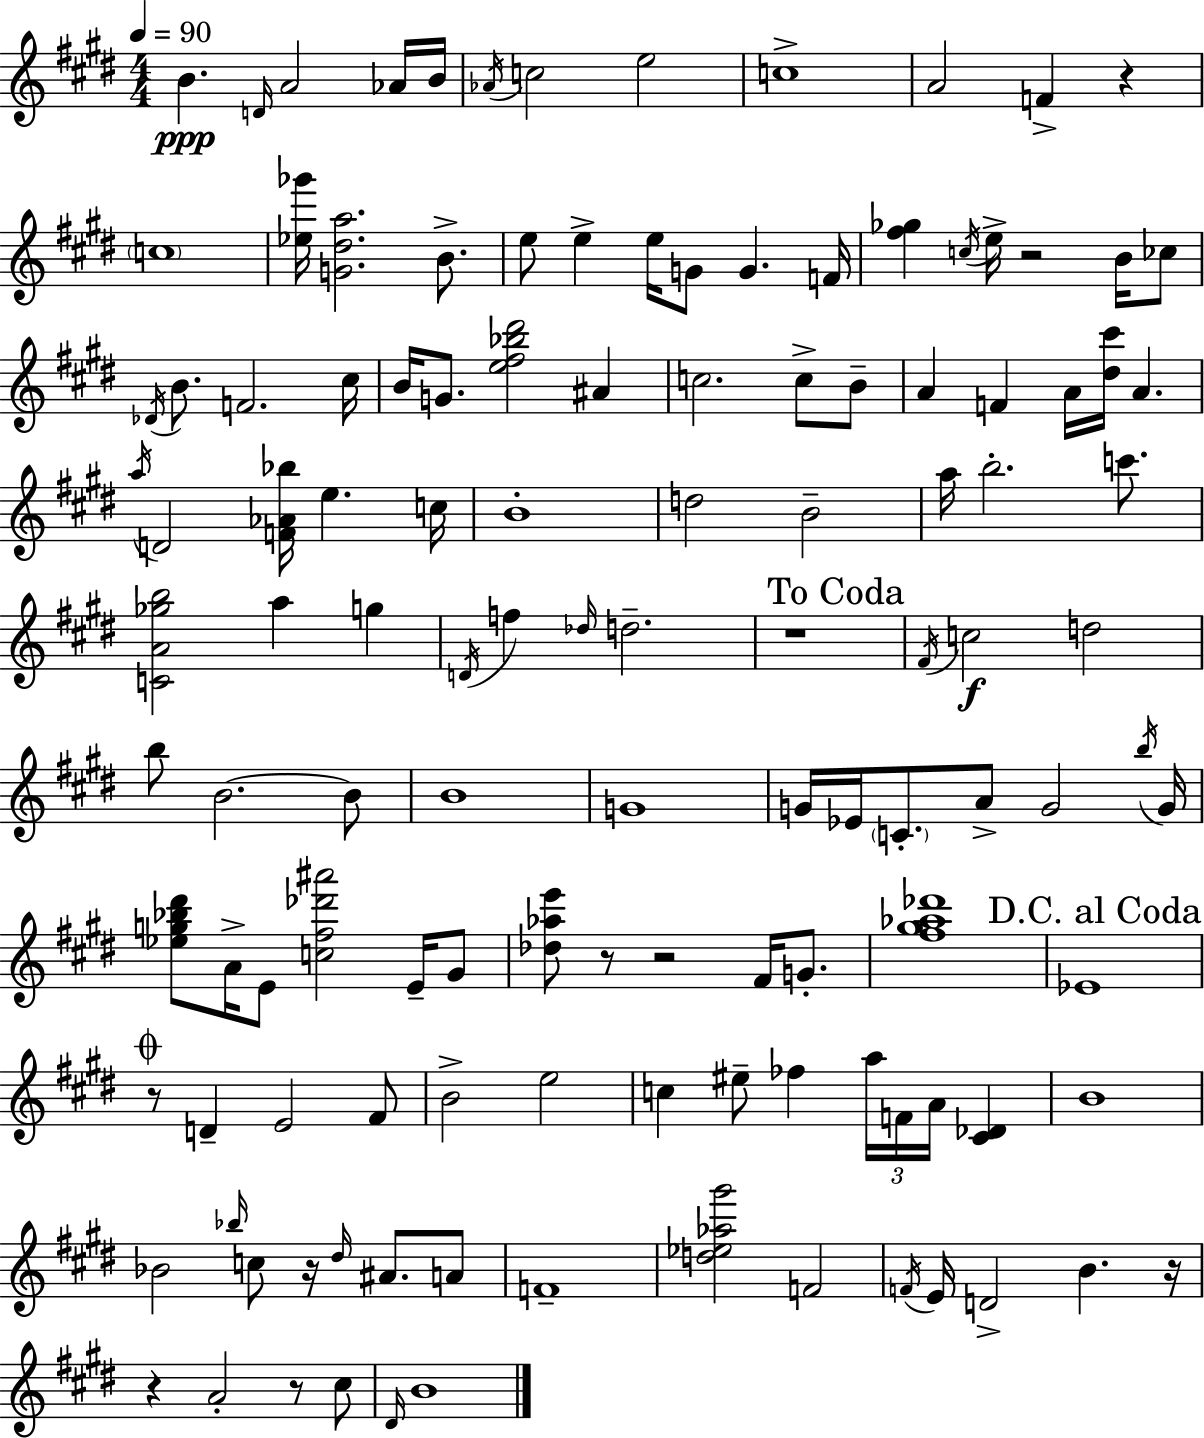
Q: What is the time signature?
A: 4/4